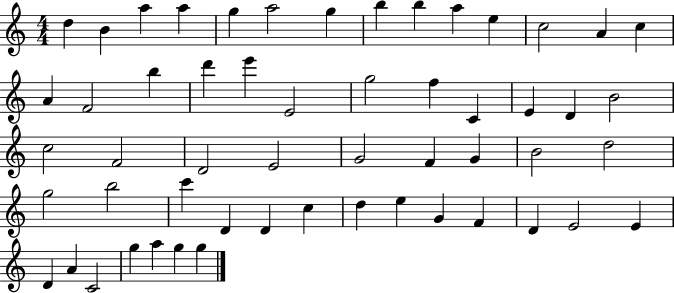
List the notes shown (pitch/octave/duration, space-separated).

D5/q B4/q A5/q A5/q G5/q A5/h G5/q B5/q B5/q A5/q E5/q C5/h A4/q C5/q A4/q F4/h B5/q D6/q E6/q E4/h G5/h F5/q C4/q E4/q D4/q B4/h C5/h F4/h D4/h E4/h G4/h F4/q G4/q B4/h D5/h G5/h B5/h C6/q D4/q D4/q C5/q D5/q E5/q G4/q F4/q D4/q E4/h E4/q D4/q A4/q C4/h G5/q A5/q G5/q G5/q